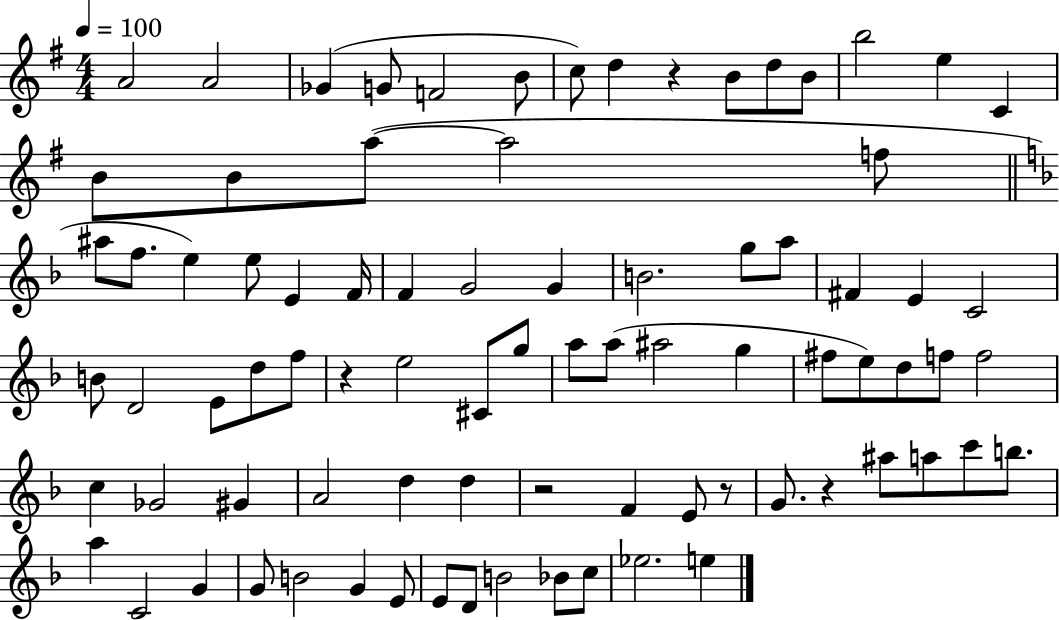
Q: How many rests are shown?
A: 5